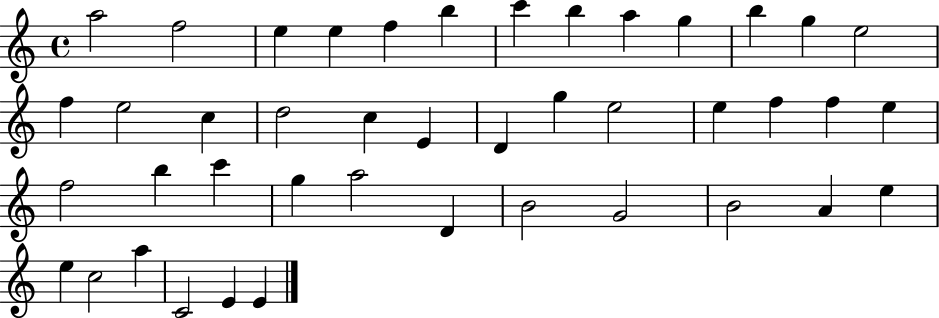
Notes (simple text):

A5/h F5/h E5/q E5/q F5/q B5/q C6/q B5/q A5/q G5/q B5/q G5/q E5/h F5/q E5/h C5/q D5/h C5/q E4/q D4/q G5/q E5/h E5/q F5/q F5/q E5/q F5/h B5/q C6/q G5/q A5/h D4/q B4/h G4/h B4/h A4/q E5/q E5/q C5/h A5/q C4/h E4/q E4/q